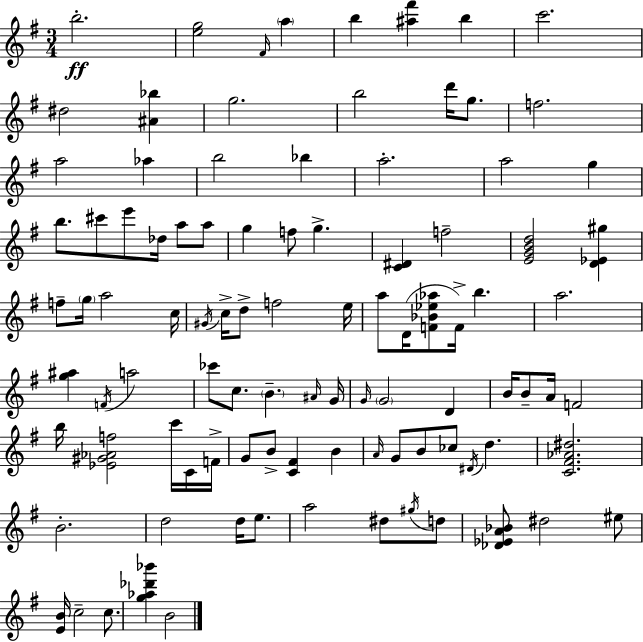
B5/h. [E5,G5]/h {F#4/s} A5/q B5/q [A#5,F#6]/q B5/q C6/h. D#5/h [A#4,Bb5]/q G5/h. B5/h D6/s G5/e. F5/h. A5/h Ab5/q B5/h Bb5/q A5/h. A5/h G5/q B5/e. C#6/e E6/e Db5/s A5/e A5/e G5/q F5/e G5/q. [C4,D#4]/q F5/h [E4,G4,B4,D5]/h [D4,Eb4,G#5]/q F5/e G5/s A5/h C5/s {G#4/s} C5/s D5/e F5/h E5/s A5/e D4/s [F4,Bb4,Eb5,Ab5]/e F4/s B5/q. A5/h. [G5,A#5]/q {F4/s} A5/h Cb6/e C5/e. B4/q. {A#4/s} G4/s {G4/s} G4/h D4/q B4/s B4/e A4/s F4/h B5/s [Eb4,G#4,Ab4,F5]/h C6/s C4/s F4/s G4/e B4/e [C4,F#4]/q B4/q {A4/s} G4/e B4/e Cb5/e {D#4/s} D5/q. [C4,F#4,Ab4,D#5]/h. B4/h. D5/h D5/s E5/e. A5/h D#5/e {G#5/s} D5/e [Db4,Eb4,A4,Bb4]/e D#5/h E#5/e [E4,B4]/s C5/h C5/e. [G5,Ab5,Db6,Bb6]/q B4/h